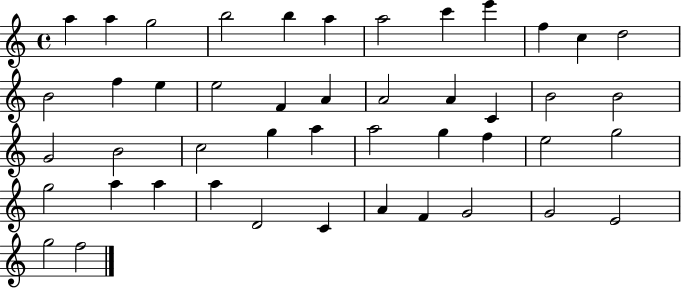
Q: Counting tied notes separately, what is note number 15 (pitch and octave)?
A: E5